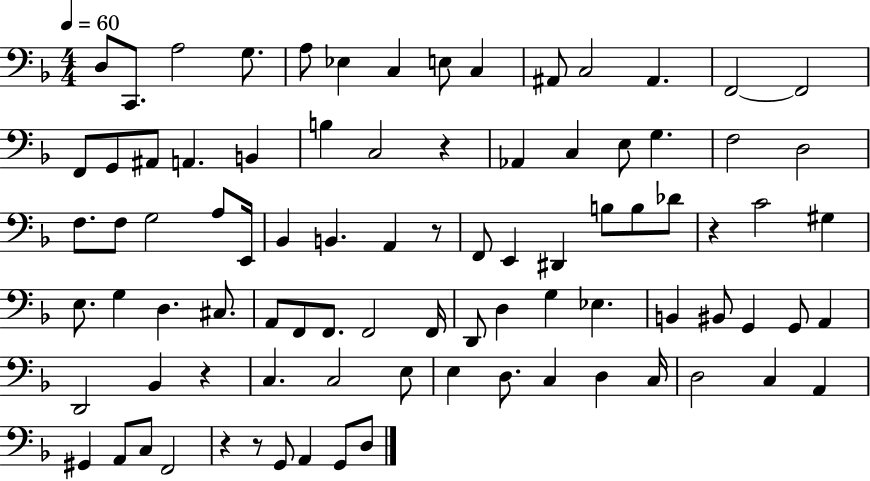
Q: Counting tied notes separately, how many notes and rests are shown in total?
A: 88